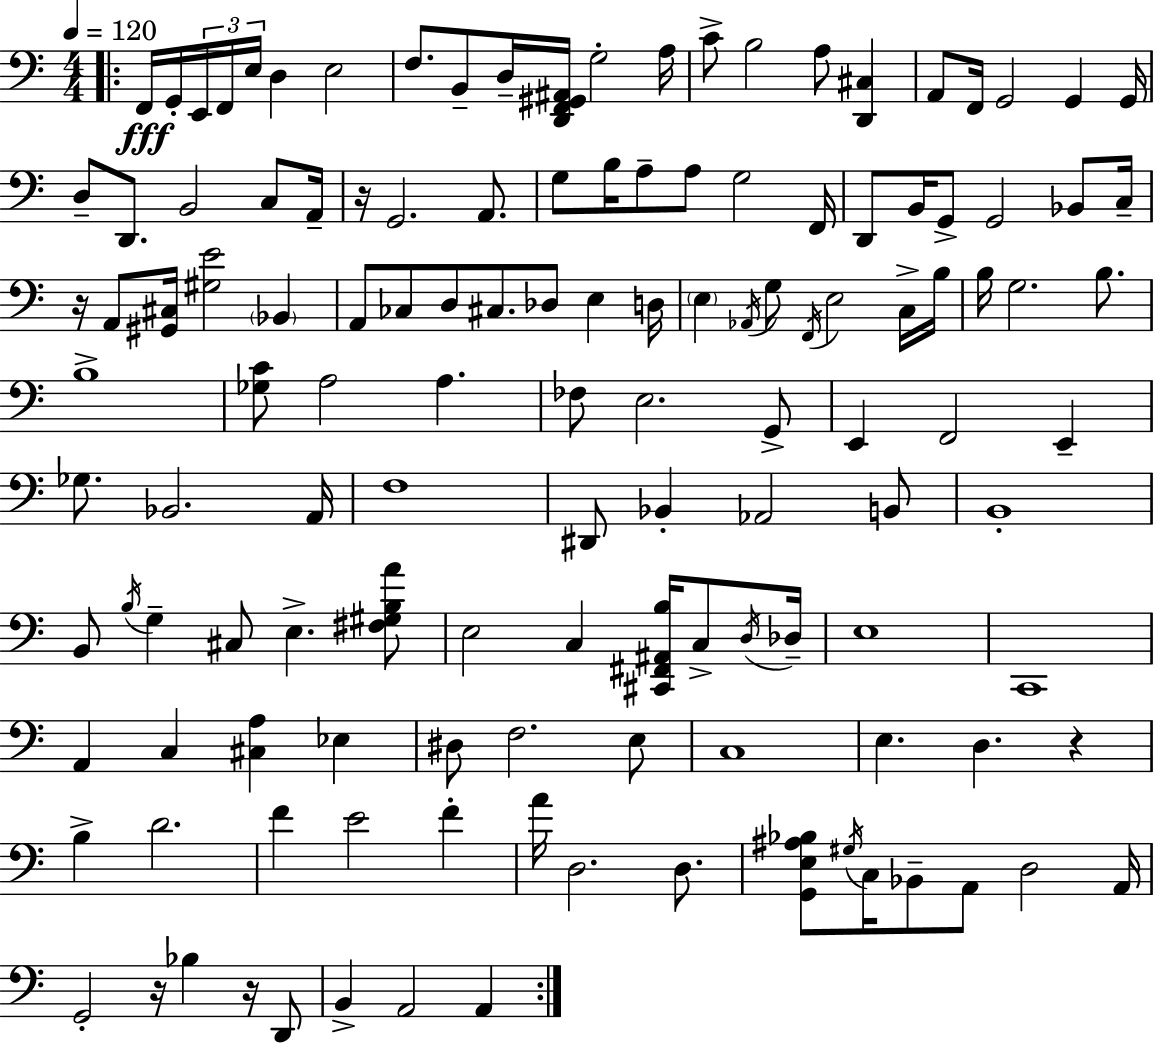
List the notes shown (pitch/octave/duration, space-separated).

F2/s G2/s 3(E2/s F2/s E3/s) D3/q E3/h F3/e. B2/e D3/s [D2,F2,G#2,A#2]/s G3/h A3/s C4/e B3/h A3/e [D2,C#3]/q A2/e F2/s G2/h G2/q G2/s D3/e D2/e. B2/h C3/e A2/s R/s G2/h. A2/e. G3/e B3/s A3/e A3/e G3/h F2/s D2/e B2/s G2/e G2/h Bb2/e C3/s R/s A2/e [G#2,C#3]/s [G#3,E4]/h Bb2/q A2/e Cb3/e D3/e C#3/e. Db3/e E3/q D3/s E3/q {Ab2/s} G3/e {F2/s} E3/h C3/s B3/s B3/s G3/h. B3/e. B3/w [Gb3,C4]/e A3/h A3/q. Fb3/e E3/h. G2/e E2/q F2/h E2/q Gb3/e. Bb2/h. A2/s F3/w D#2/e Bb2/q Ab2/h B2/e B2/w B2/e {B3/s} G3/q C#3/e E3/q. [F#3,G#3,B3,A4]/e E3/h C3/q [C#2,F#2,A#2,B3]/s C3/e {D3/s} Db3/s E3/w C2/w A2/q C3/q [C#3,A3]/q Eb3/q D#3/e F3/h. E3/e C3/w E3/q. D3/q. R/q B3/q D4/h. F4/q E4/h F4/q A4/s D3/h. D3/e. [G2,E3,A#3,Bb3]/e {G#3/s} C3/s Bb2/e A2/e D3/h A2/s G2/h R/s Bb3/q R/s D2/e B2/q A2/h A2/q